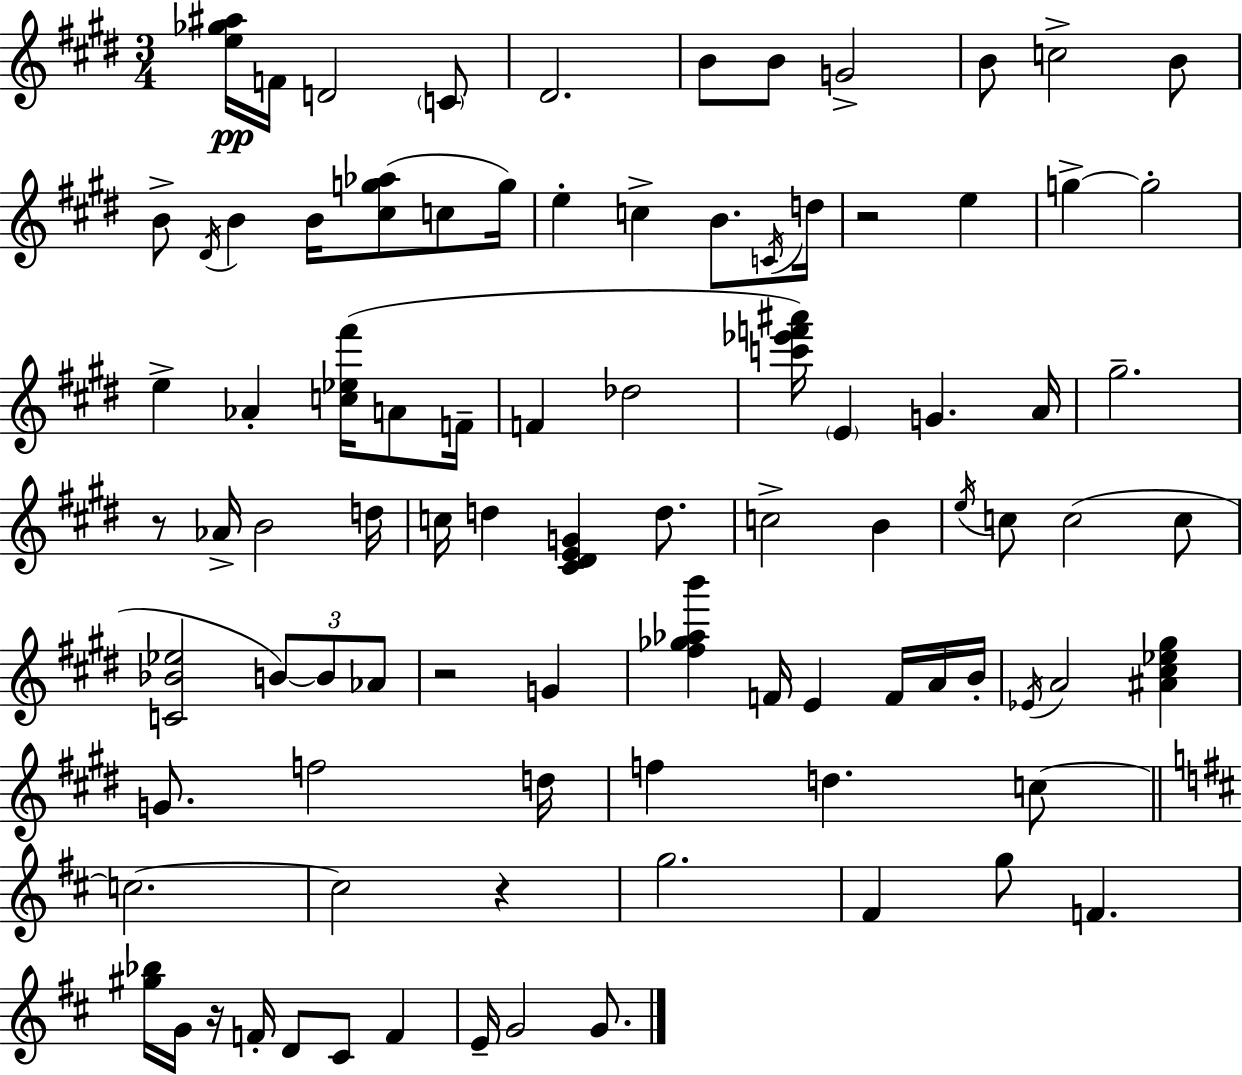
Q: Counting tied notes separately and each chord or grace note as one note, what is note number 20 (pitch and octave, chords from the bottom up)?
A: C5